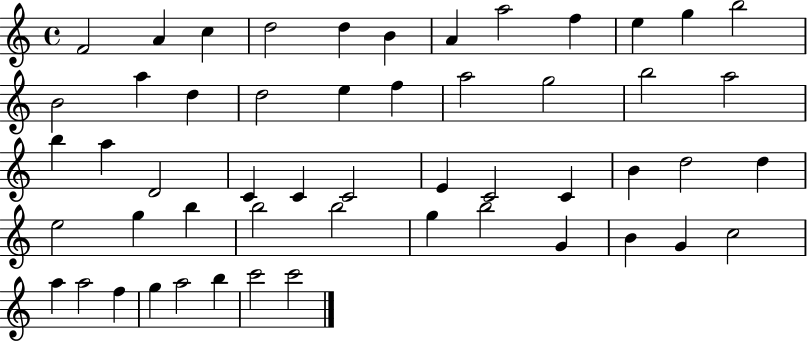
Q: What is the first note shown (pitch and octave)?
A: F4